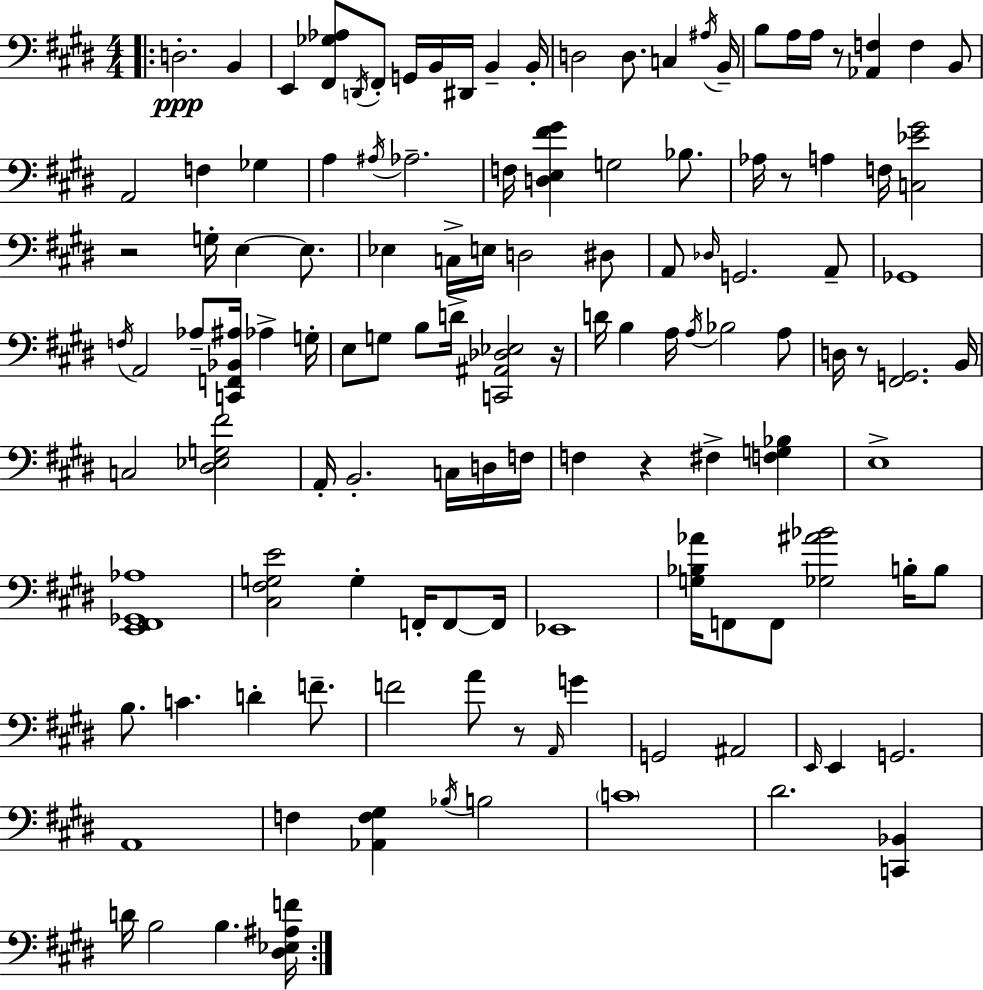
D3/h. B2/q E2/q [F#2,Gb3,Ab3]/e {D2/s} F#2/e G2/s B2/s D#2/s B2/q B2/s D3/h D3/e. C3/q {A#3/s} B2/s B3/e A3/s A3/s R/e [Ab2,F3]/q F3/q B2/e A2/h F3/q Gb3/q A3/q {A#3/s} Ab3/h. F3/s [D3,E3,F#4,G#4]/q G3/h Bb3/e. Ab3/s R/e A3/q F3/s [C3,Eb4,G#4]/h R/h G3/s E3/q E3/e. Eb3/q C3/s E3/s D3/h D#3/e A2/e {Db3/s} G2/h. A2/e Gb2/w {F3/s} A2/h Ab3/e [C2,F2,Bb2,A#3]/s Ab3/q G3/s E3/e G3/e B3/e D4/s [C2,A#2,Db3,Eb3]/h R/s D4/s B3/q A3/s {A3/s} Bb3/h A3/e D3/s R/e [F#2,G2]/h. B2/s C3/h [D#3,Eb3,G3,F#4]/h A2/s B2/h. C3/s D3/s F3/s F3/q R/q F#3/q [F3,G3,Bb3]/q E3/w [E2,F#2,Gb2,Ab3]/w [C#3,F#3,G3,E4]/h G3/q F2/s F2/e F2/s Eb2/w [G3,Bb3,Ab4]/s F2/e F2/e [Gb3,A#4,Bb4]/h B3/s B3/e B3/e. C4/q. D4/q F4/e. F4/h A4/e R/e {A2/s} G4/q G2/h A#2/h {E2/s} E2/q G2/h. A2/w F3/q [Ab2,F3,G#3]/q {Bb3/s} B3/h C4/w D#4/h. [C2,Bb2]/q D4/s B3/h B3/q. [D#3,Eb3,A#3,F4]/s